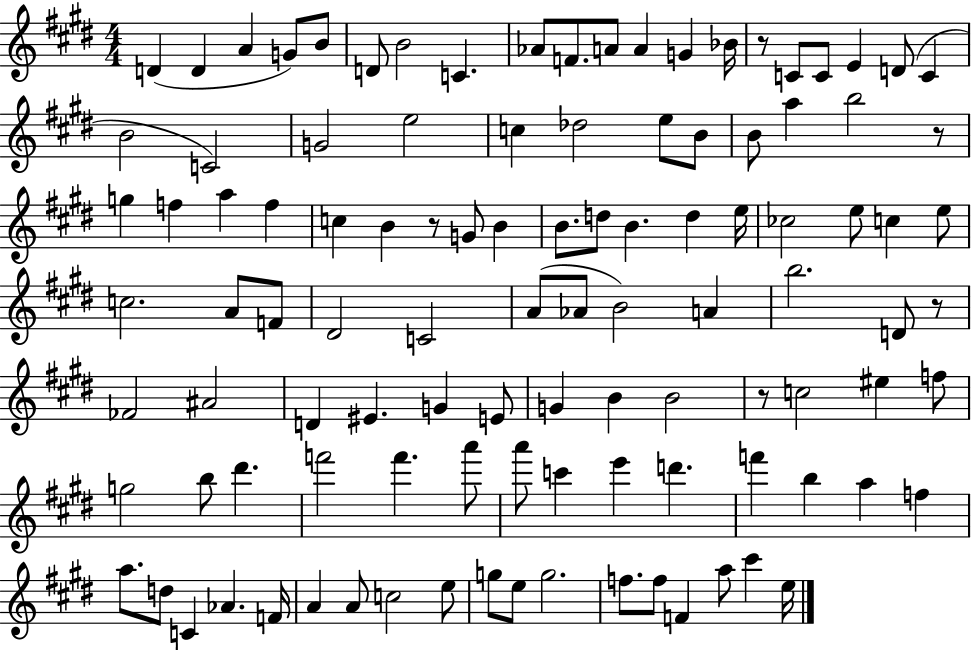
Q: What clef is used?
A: treble